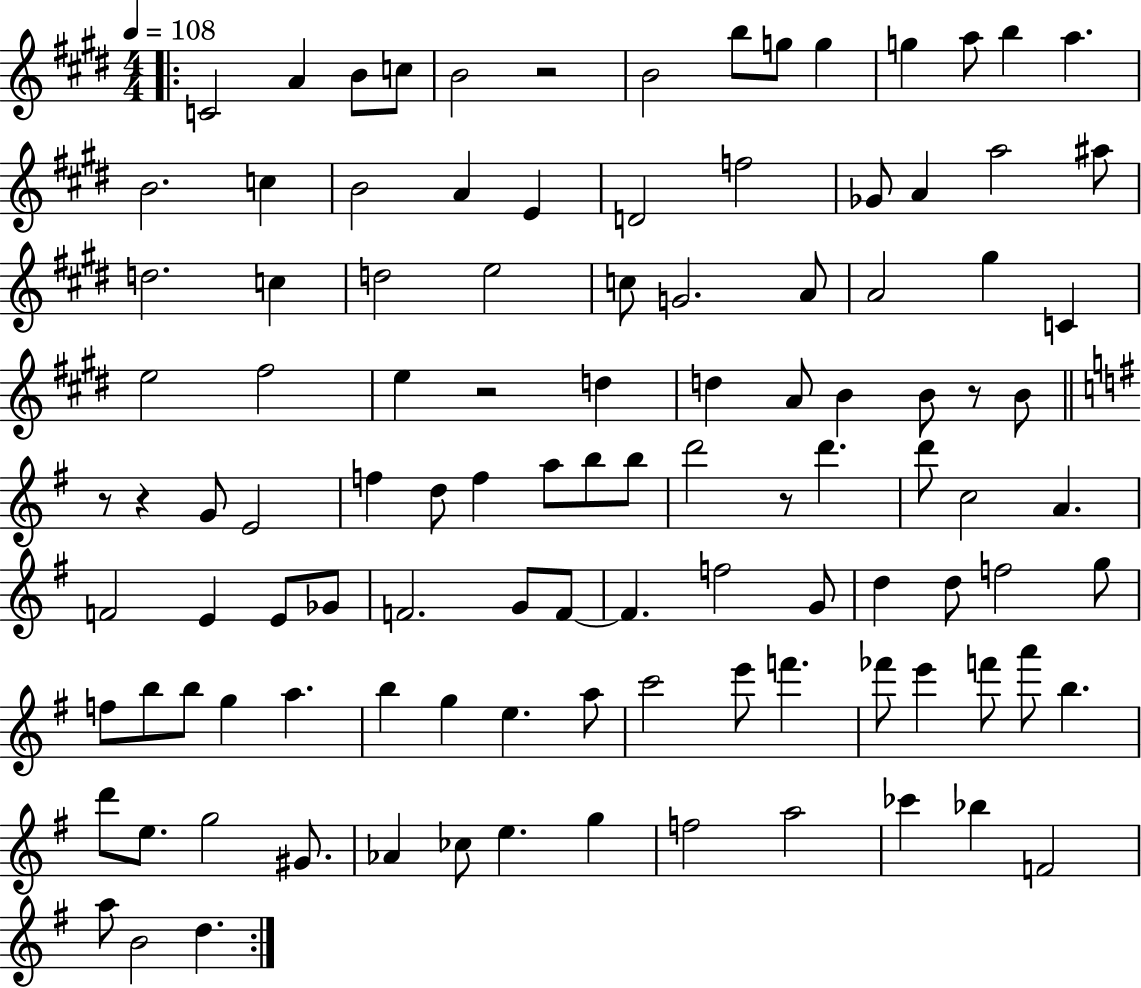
C4/h A4/q B4/e C5/e B4/h R/h B4/h B5/e G5/e G5/q G5/q A5/e B5/q A5/q. B4/h. C5/q B4/h A4/q E4/q D4/h F5/h Gb4/e A4/q A5/h A#5/e D5/h. C5/q D5/h E5/h C5/e G4/h. A4/e A4/h G#5/q C4/q E5/h F#5/h E5/q R/h D5/q D5/q A4/e B4/q B4/e R/e B4/e R/e R/q G4/e E4/h F5/q D5/e F5/q A5/e B5/e B5/e D6/h R/e D6/q. D6/e C5/h A4/q. F4/h E4/q E4/e Gb4/e F4/h. G4/e F4/e F4/q. F5/h G4/e D5/q D5/e F5/h G5/e F5/e B5/e B5/e G5/q A5/q. B5/q G5/q E5/q. A5/e C6/h E6/e F6/q. Fb6/e E6/q F6/e A6/e B5/q. D6/e E5/e. G5/h G#4/e. Ab4/q Cb5/e E5/q. G5/q F5/h A5/h Cb6/q Bb5/q F4/h A5/e B4/h D5/q.